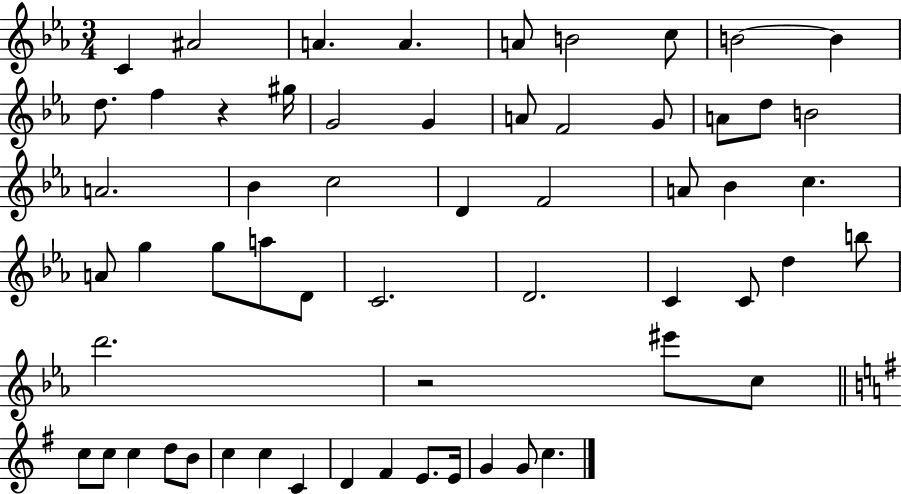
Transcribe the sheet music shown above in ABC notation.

X:1
T:
M:3/4
L:1/8
K:Eb
C2 ^A4 | =A3 =A3 | =A =B4 c | =B4- =B2 |
d3/2 f2 z2 ^g/2 | G4 G2 | =A F4 G | =A d =B4 |
=A6 | B2 c4 | D2 F4 | =A B2 c3 |
=A g2 g =a D | C6 | D6 | C2 C d2 =b |
d'6 | z4 ^e' c ||
K:Em
c c c2 d B | c2 c2 C2 | D2 F2 E3/2 E/2 | G2 G c3 |]